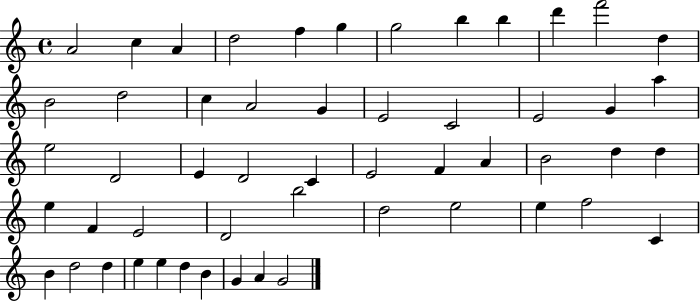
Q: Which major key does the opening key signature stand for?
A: C major